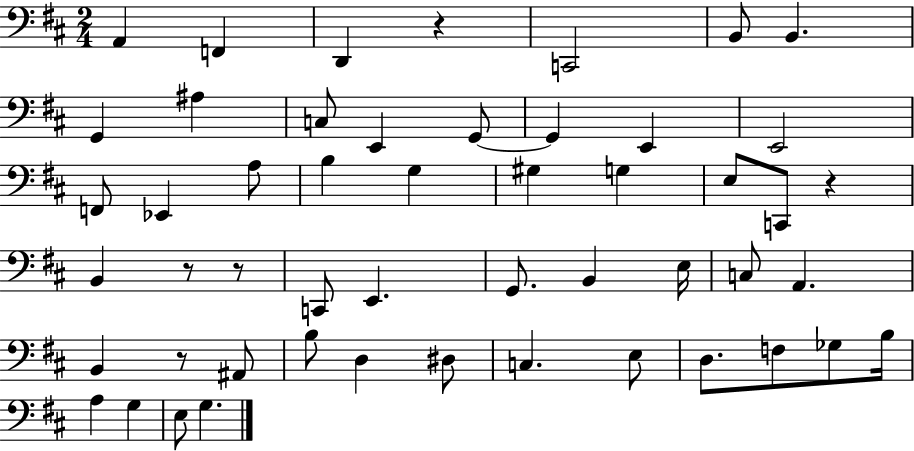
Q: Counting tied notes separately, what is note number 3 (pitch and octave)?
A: D2